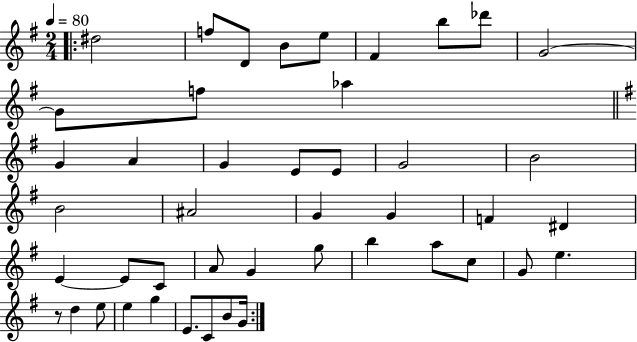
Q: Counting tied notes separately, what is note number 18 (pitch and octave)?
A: G4